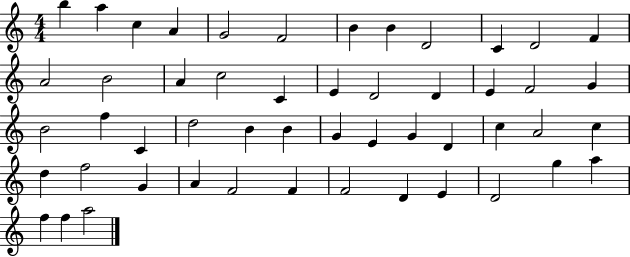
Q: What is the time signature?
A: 4/4